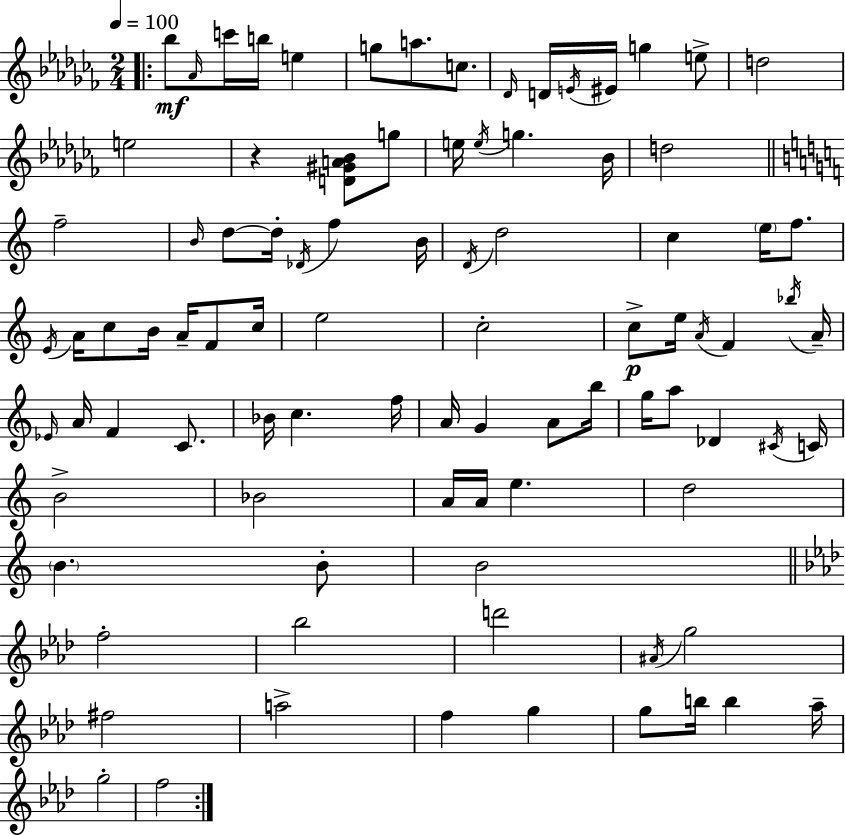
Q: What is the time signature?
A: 2/4